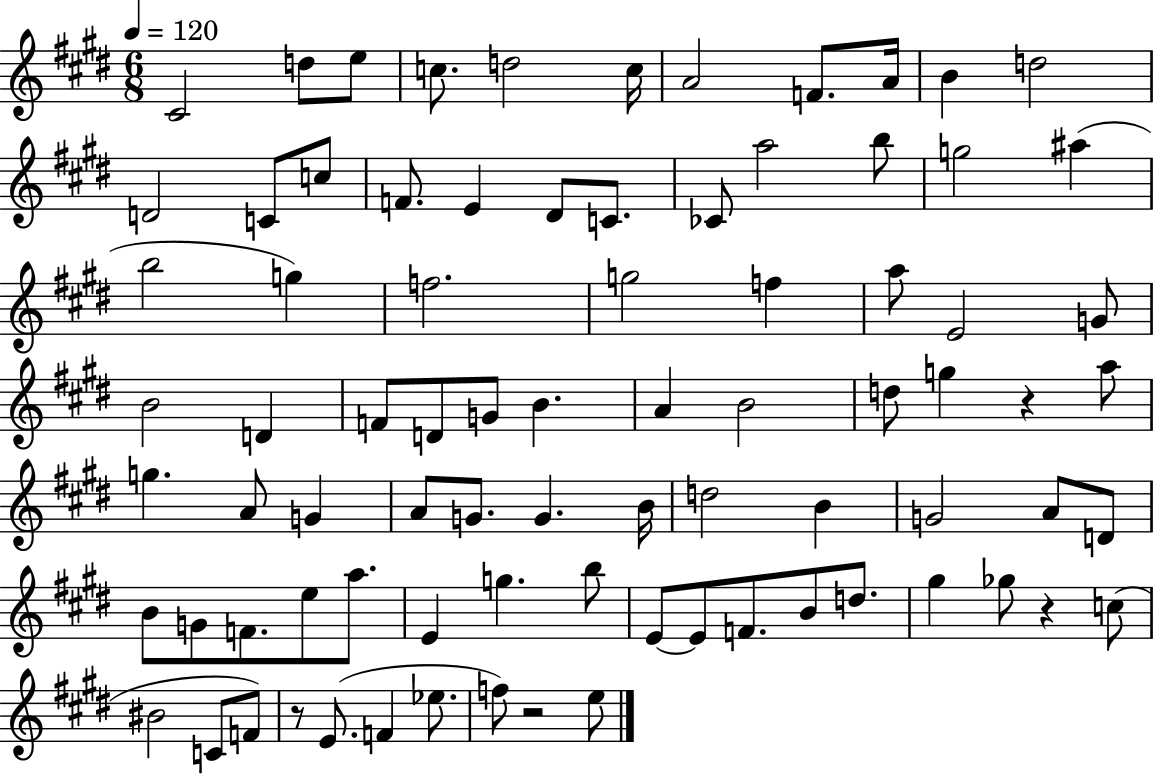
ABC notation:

X:1
T:
M:6/8
L:1/8
Q:1/4=120
K:E
C4 =d e | =c3/2 =d4 =c/2 | A4 =F3/2 A/2 | B2 =d4 |
=D4 =C =c | =F3/2 E2 D =C3/2 | _C a4 b | =g4 (^a2 |
b4 =g2) | =f6 | =g4 =f2 | a E4 =G |
B4 =D2 | =F =D =G B3 | A2 B4 | =d =g2 z2 a |
=g3 A =G2 | A =G3/2 =G3 B/2 | =d4 B2 | =G4 A =D |
B =G =F3/2 e a3/2 | E2 =g3 b | E- E =F3/2 B =d3/2 | g2 _g z2 (=c |
^B4 =C =F) | z (E3/2 =F2 _e3/2 | =f) z4 e |]